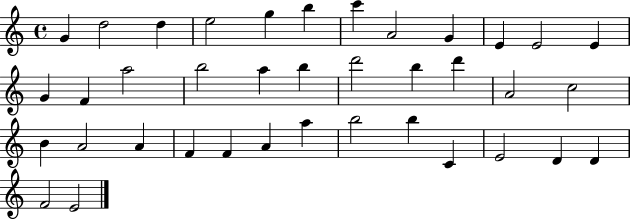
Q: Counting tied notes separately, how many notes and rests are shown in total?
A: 38